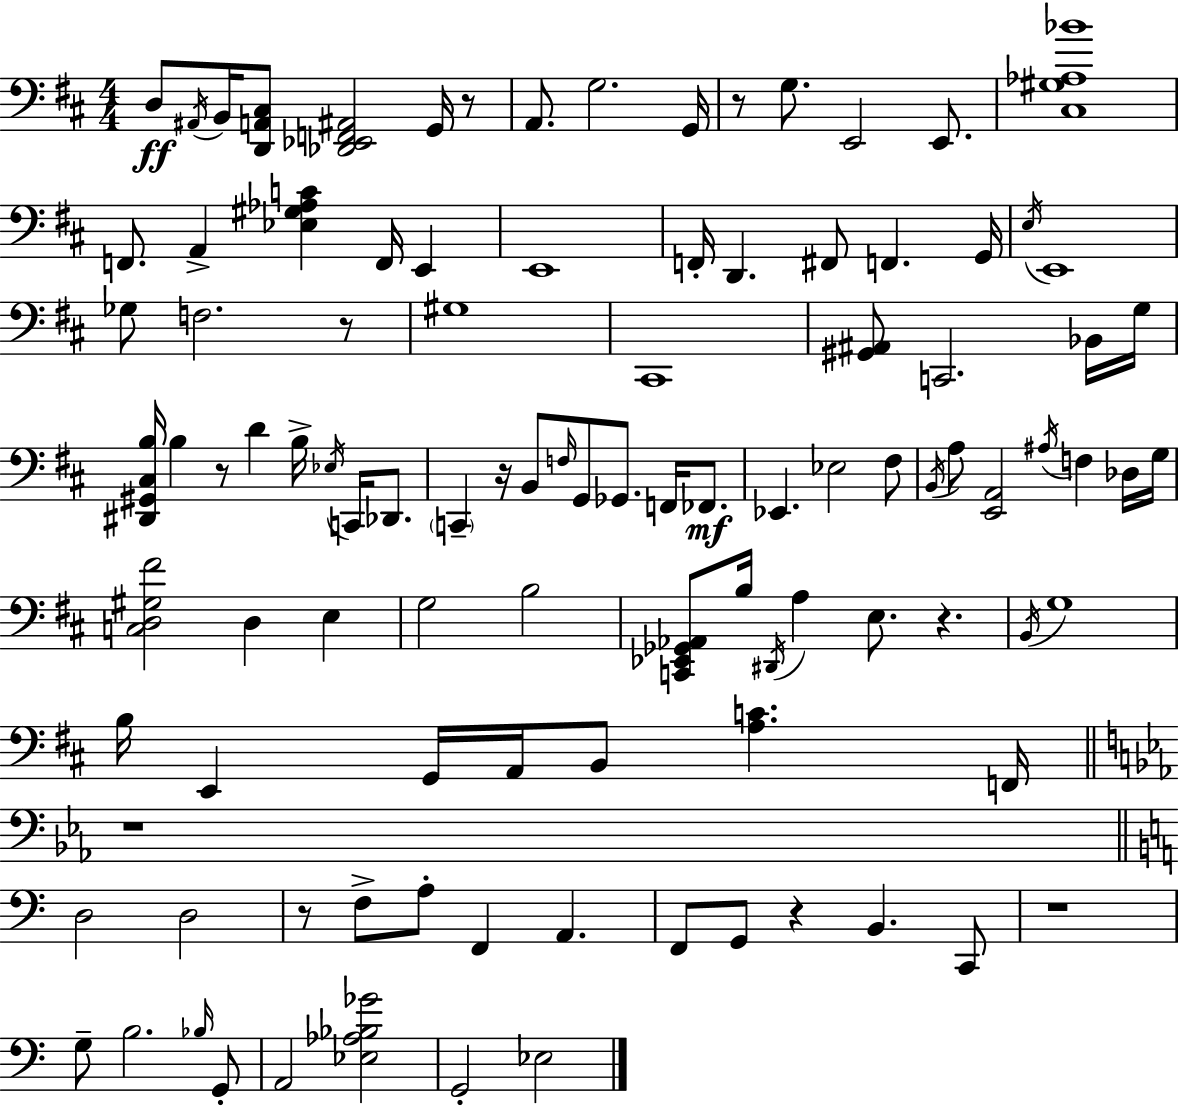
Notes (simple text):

D3/e {A#2/s} B2/s [D2,A2,C#3]/e [Db2,Eb2,F2,A#2]/h G2/s R/e A2/e. G3/h. G2/s R/e G3/e. E2/h E2/e. [C#3,G#3,Ab3,Bb4]/w F2/e. A2/q [Eb3,G#3,Ab3,C4]/q F2/s E2/q E2/w F2/s D2/q. F#2/e F2/q. G2/s {E3/s} E2/w Gb3/e F3/h. R/e G#3/w C#2/w [G#2,A#2]/e C2/h. Bb2/s G3/s [D#2,G#2,C#3,B3]/s B3/q R/e D4/q B3/s {Eb3/s} C2/s Db2/e. C2/q R/s B2/e {F3/s} G2/e Gb2/e. F2/s Fb2/e. Eb2/q. Eb3/h F#3/e {B2/s} A3/e [E2,A2]/h {A#3/s} F3/q Db3/s G3/s [C3,D3,G#3,F#4]/h D3/q E3/q G3/h B3/h [C2,Eb2,Gb2,Ab2]/e B3/s {D#2/s} A3/q E3/e. R/q. {B2/s} G3/w B3/s E2/q G2/s A2/s B2/e [A3,C4]/q. F2/s R/w D3/h D3/h R/e F3/e A3/e F2/q A2/q. F2/e G2/e R/q B2/q. C2/e R/w G3/e B3/h. {Bb3/s} G2/e A2/h [Eb3,Ab3,Bb3,Gb4]/h G2/h Eb3/h